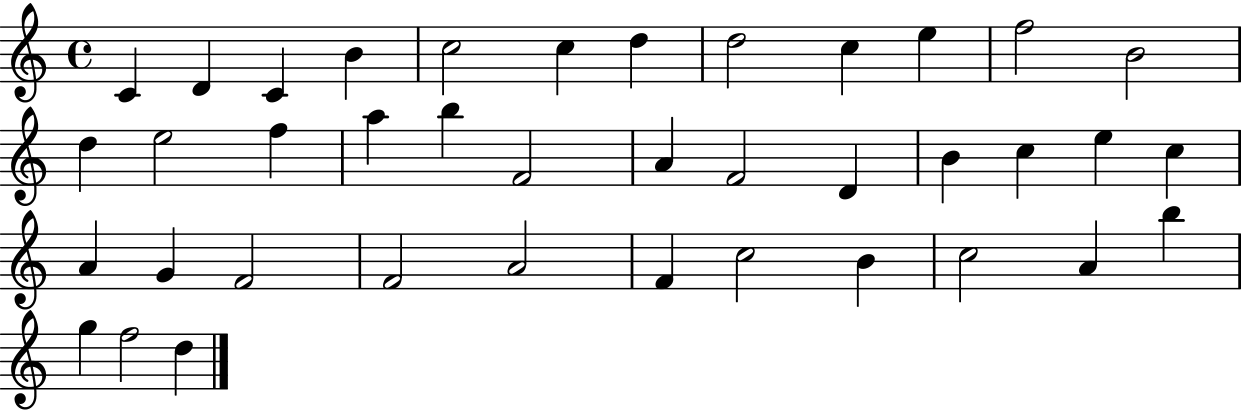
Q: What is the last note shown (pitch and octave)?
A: D5